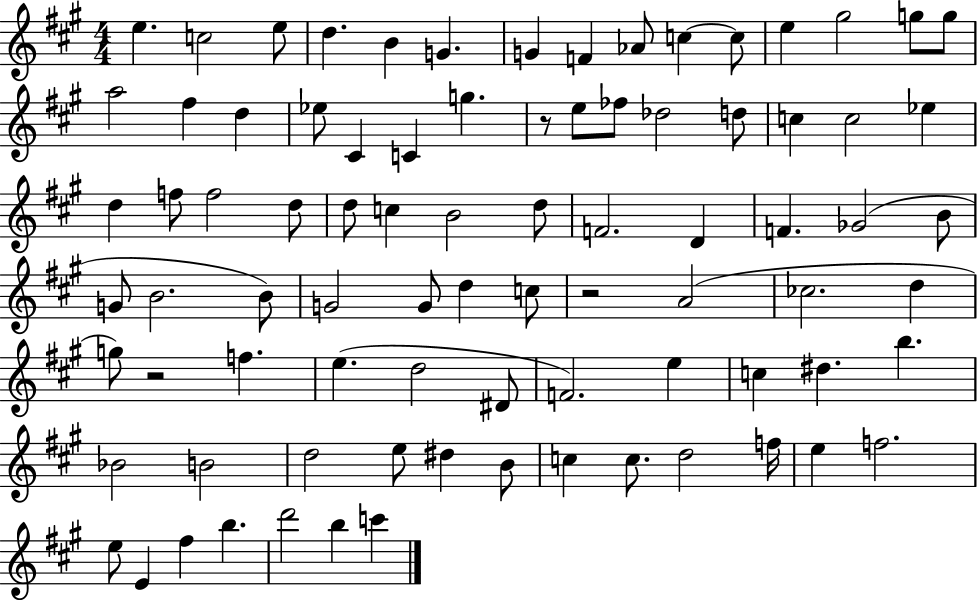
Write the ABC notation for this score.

X:1
T:
M:4/4
L:1/8
K:A
e3 =c4 e | d3 B2 =G3 | =G2 =F2 _A =c2- =c | e2 g4 =g =g |
a4 f2 d2 | _e C2 =C2 =g3 | z e _f _d4 =d | =c2 =c4 _e2 |
d2 =f =f4 d | d =c2 B4 d | =F6 D2 | =F3 (_G4 B |
=G B6 B) | =G4 =G d2 =c | z4 (A4 | _c6 d2 |
=g) z4 =f3 | (e3 d4 ^D | =F6) e2 | =c2 ^d3 b3 |
_B4 =B4 | d4 e ^d2 B | =c2 =c3/2 d4 =f/2 | e2 =f6 |
e E2 f2 b3 | d'4 b2 =c'2 |]